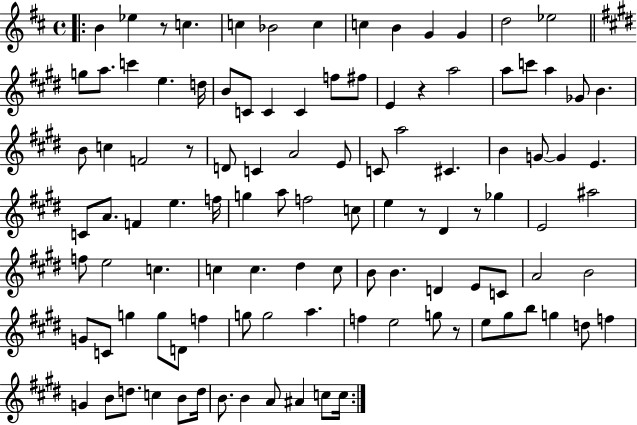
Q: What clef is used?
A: treble